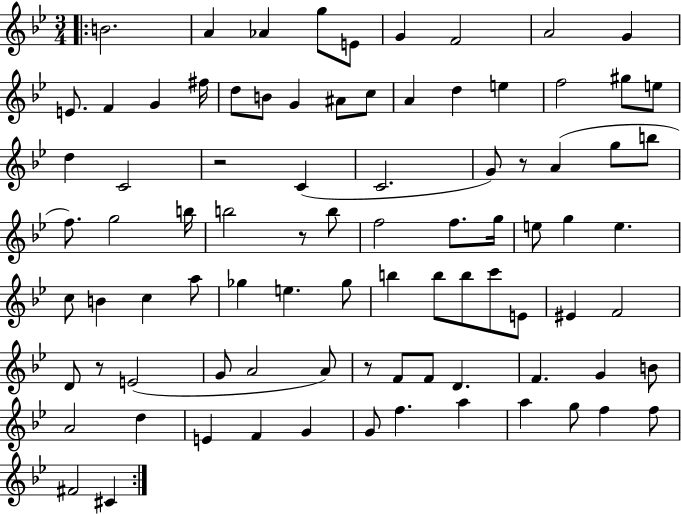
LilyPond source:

{
  \clef treble
  \numericTimeSignature
  \time 3/4
  \key bes \major
  \repeat volta 2 { \bar ".|:" b'2. | a'4 aes'4 g''8 e'8 | g'4 f'2 | a'2 g'4 | \break e'8. f'4 g'4 fis''16 | d''8 b'8 g'4 ais'8 c''8 | a'4 d''4 e''4 | f''2 gis''8 e''8 | \break d''4 c'2 | r2 c'4( | c'2. | g'8) r8 a'4( g''8 b''8 | \break f''8.) g''2 b''16 | b''2 r8 b''8 | f''2 f''8. g''16 | e''8 g''4 e''4. | \break c''8 b'4 c''4 a''8 | ges''4 e''4. ges''8 | b''4 b''8 b''8 c'''8 e'8 | eis'4 f'2 | \break d'8 r8 e'2( | g'8 a'2 a'8) | r8 f'8 f'8 d'4. | f'4. g'4 b'8 | \break a'2 d''4 | e'4 f'4 g'4 | g'8 f''4. a''4 | a''4 g''8 f''4 f''8 | \break fis'2 cis'4 | }
}